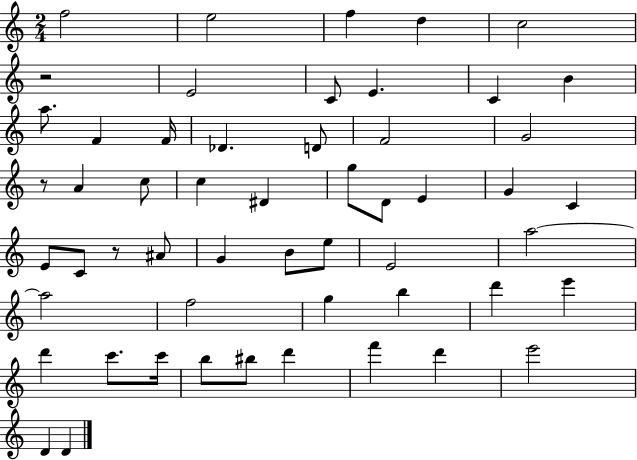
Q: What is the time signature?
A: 2/4